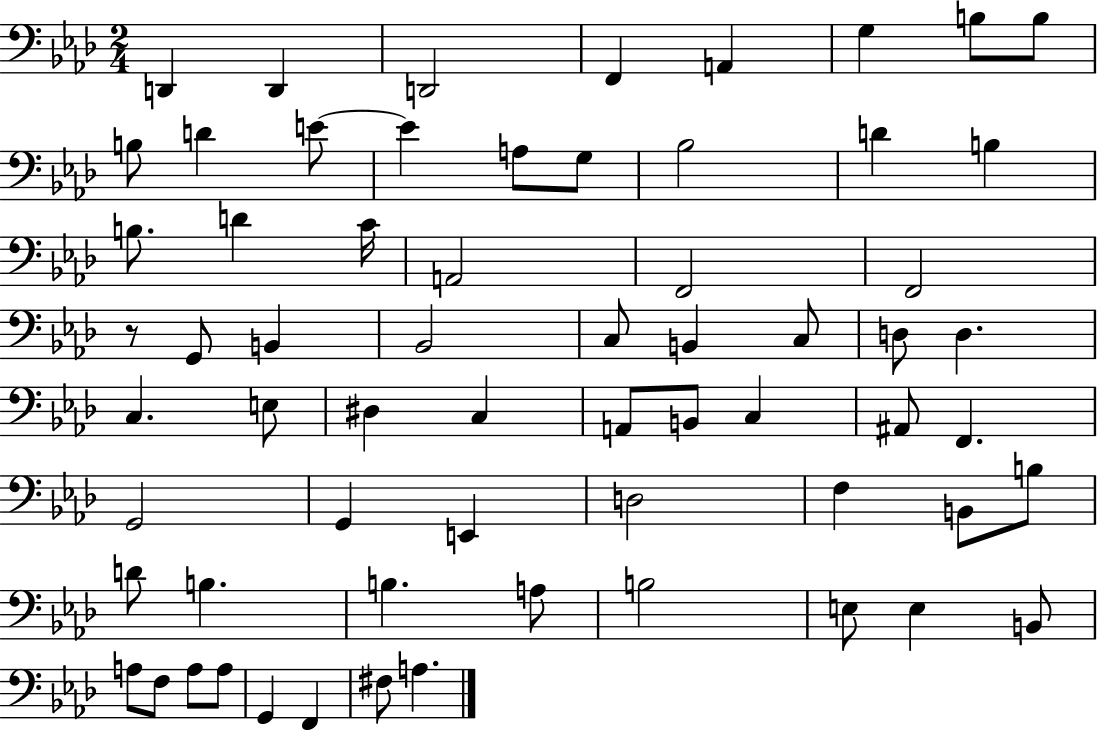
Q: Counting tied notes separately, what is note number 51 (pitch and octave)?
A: A3